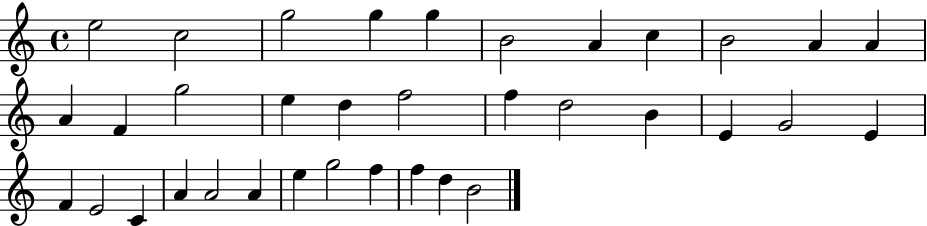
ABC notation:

X:1
T:
M:C
L:1/8
K:C
e4 c4 | g4 g2 g2 | B4 A2 c2 | B4 A2 A2 |
A2 F2 g4 | e2 d2 f4 | f2 d4 B2 | E2 G4 E2 |
F2 E4 C2 | A2 A4 A2 | e2 g4 f2 | f2 d2 B4 |]